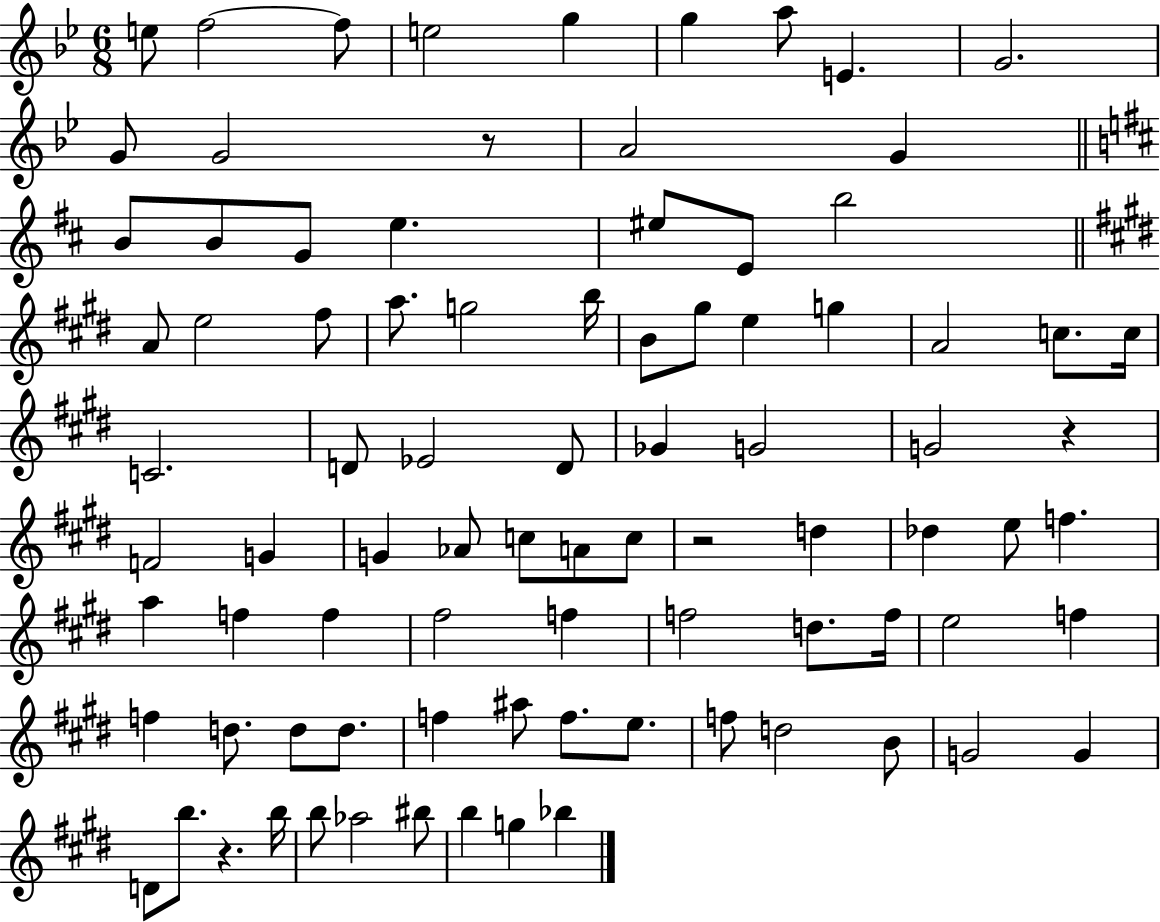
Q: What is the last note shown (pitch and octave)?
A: Bb5